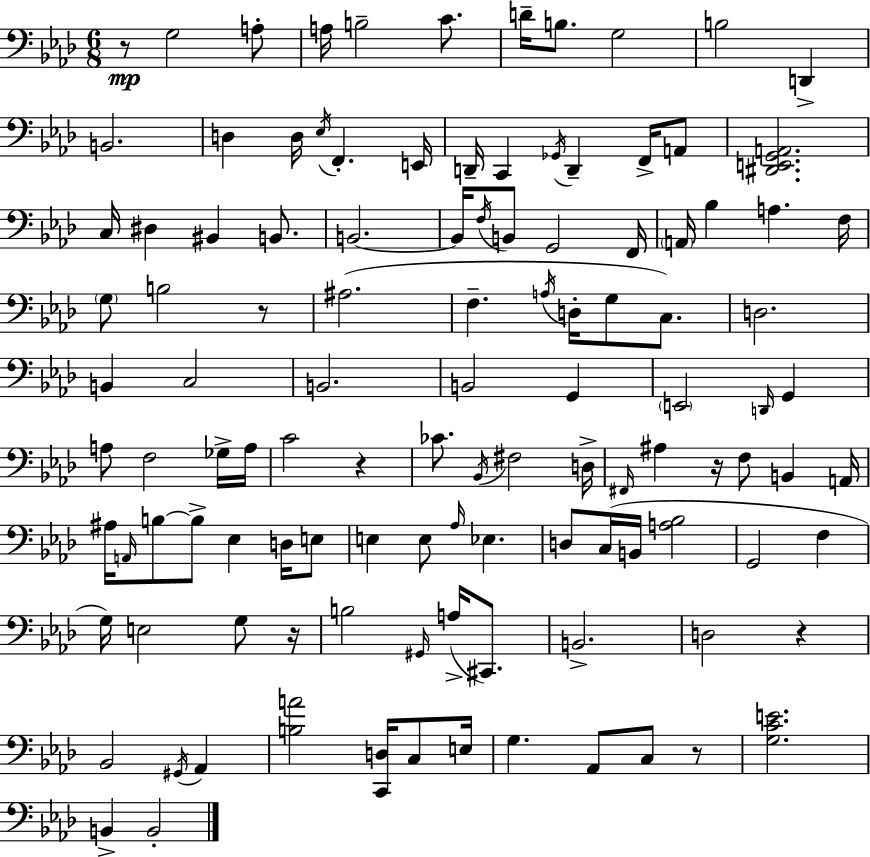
X:1
T:
M:6/8
L:1/8
K:Ab clef=bass
!mp!z G,4 .=A, | =A,/2 !tenuto!=B,4 C3/2 | !tenuto!=D/2 =B,3/2 G,4 | =B,4 !accent!=D,,2 |
=B,,6 | =D,2 =D,/2 {/E,/2} .F,,3 =E,,/2 | !tenuto!=D,,/2 C,,2 {/_G,,/2} !tenuto!=D,,2 !accent!F,,/2 =A,, | [^D,,=E,,G,,=A,,]6 |
C,/2 ^D,2 ^B,,2 =B,,3/2 | =B,,6- | =B,,/2 {/F,/2} =B,, G,,4 F,,/2 | =A,,/2 B,2 =A,3 F,/2 |
G, =B,4 z | (^A,6 | !tenuto!F,3 {/=A,/2} .=D,/2 G, C,3/2) | =D,6 |
=B,,2 C,4 | =B,,6 | =B,,4 G,,2 | =E,,4 {=D,,/2} G,,2 |
=A, F,4 !accent!_G,/2 =A,/2 | C4 z2 | _C3/2 {/B,,/2} ^F,4 !accent!=D,/2 | {^F,,/2} ^A,2 z/2 =F, =B,,2 =A,,/2 |
^A,/2 {=A,,/2} =B,- !accent!=B, E,2 =D,/2 =E, | =E,2 =E, {A,/2} _E,3 | =D, (C,/2 =B,,/2 [=A,_B,]4 | G,,4 F,2 |
G,/2) =E,4 G, z/2 | =B,4 {^G,,/2} (!accent!=A,/2 ^C,,3/2) | !accent!=B,,6 | =D,4 z2 |
B,,4 {/^G,,/2} A,,2 | [=B,=A]4 [C,,=D,]/2 C, =E,/2 | G,3 A,, C, z | [G,C=E]6 |
!accent!=B,,2 .=B,,4 |]